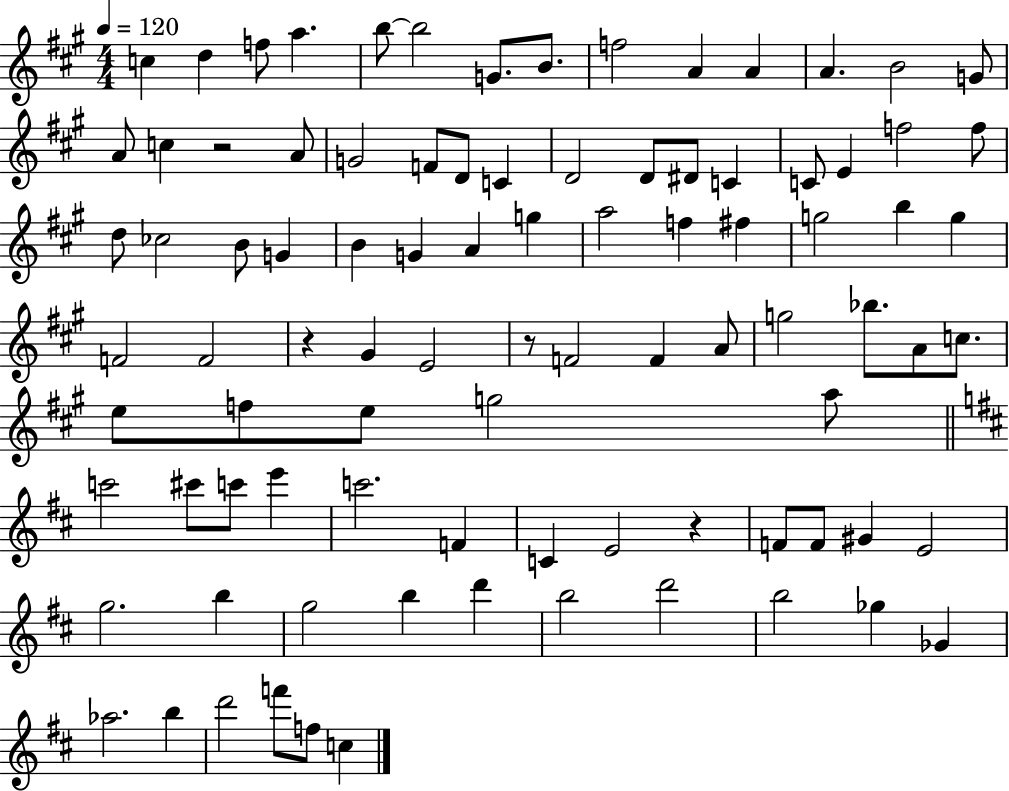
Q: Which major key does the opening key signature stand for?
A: A major